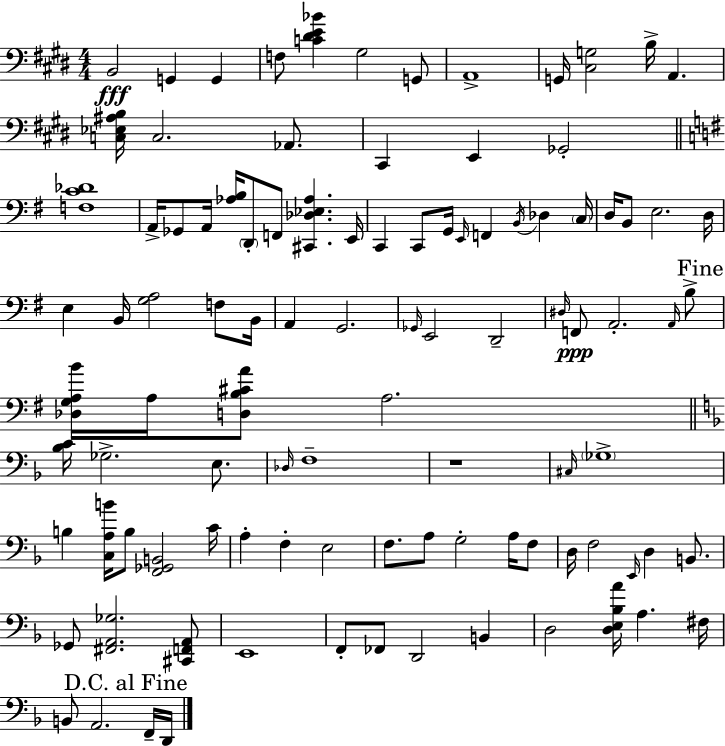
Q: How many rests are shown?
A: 1